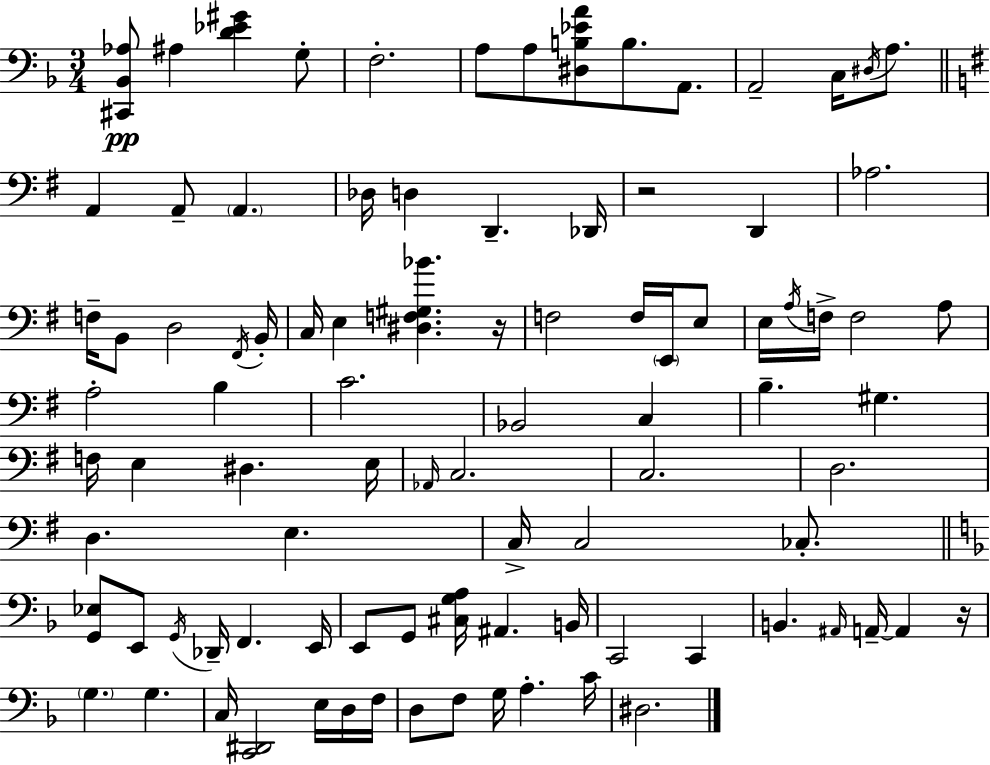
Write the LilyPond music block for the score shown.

{
  \clef bass
  \numericTimeSignature
  \time 3/4
  \key d \minor
  <cis, bes, aes>8\pp ais4 <d' ees' gis'>4 g8-. | f2.-. | a8 a8 <dis b ees' a'>8 b8. a,8. | a,2-- c16 \acciaccatura { dis16 } a8. | \break \bar "||" \break \key g \major a,4 a,8-- \parenthesize a,4. | des16 d4 d,4.-- des,16 | r2 d,4 | aes2. | \break f16-- b,8 d2 \acciaccatura { fis,16 } b,16-. | c16 e4 <dis f gis bes'>4. r16 | f2 f16 \parenthesize e,16 e8 | e16 \acciaccatura { a16 } f16-> f2 a8 | \break a2-. b4 | c'2. | bes,2 c4 | b4.-- gis4. | \break f16 e4 dis4. e16 | \grace { aes,16 } c2. | c2. | d2. | \break d4. e4. | c16-> c2 ces8.-. | \bar "||" \break \key d \minor <g, ees>8 e,8 \acciaccatura { g,16 } des,16-- f,4. e,16 | e,8 g,8 <cis g a>16 ais,4. b,16 | c,2 c,4 | b,4. \grace { ais,16 } a,16--~ a,4 r16 | \break \parenthesize g4. g4. | c16 <c, dis,>2 e16 d16 f16 | d8 f8 g16 a4.-. c'16 | dis2. | \break \bar "|."
}